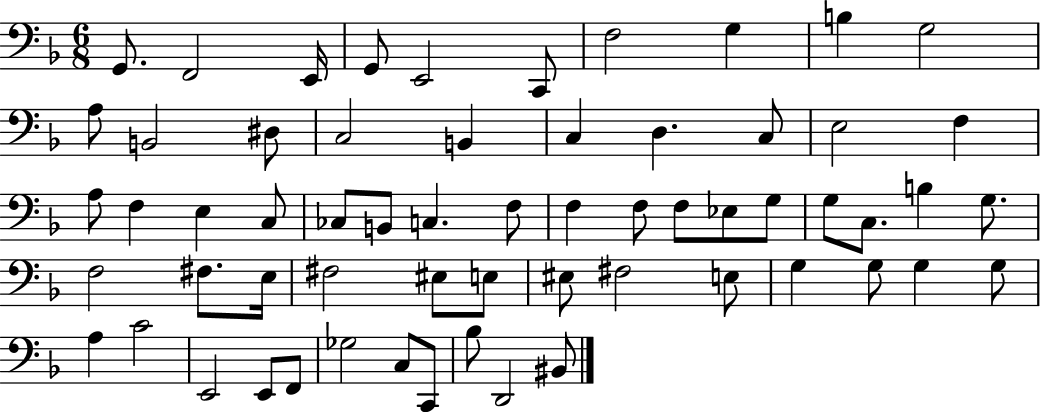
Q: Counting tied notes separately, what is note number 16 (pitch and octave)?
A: C3